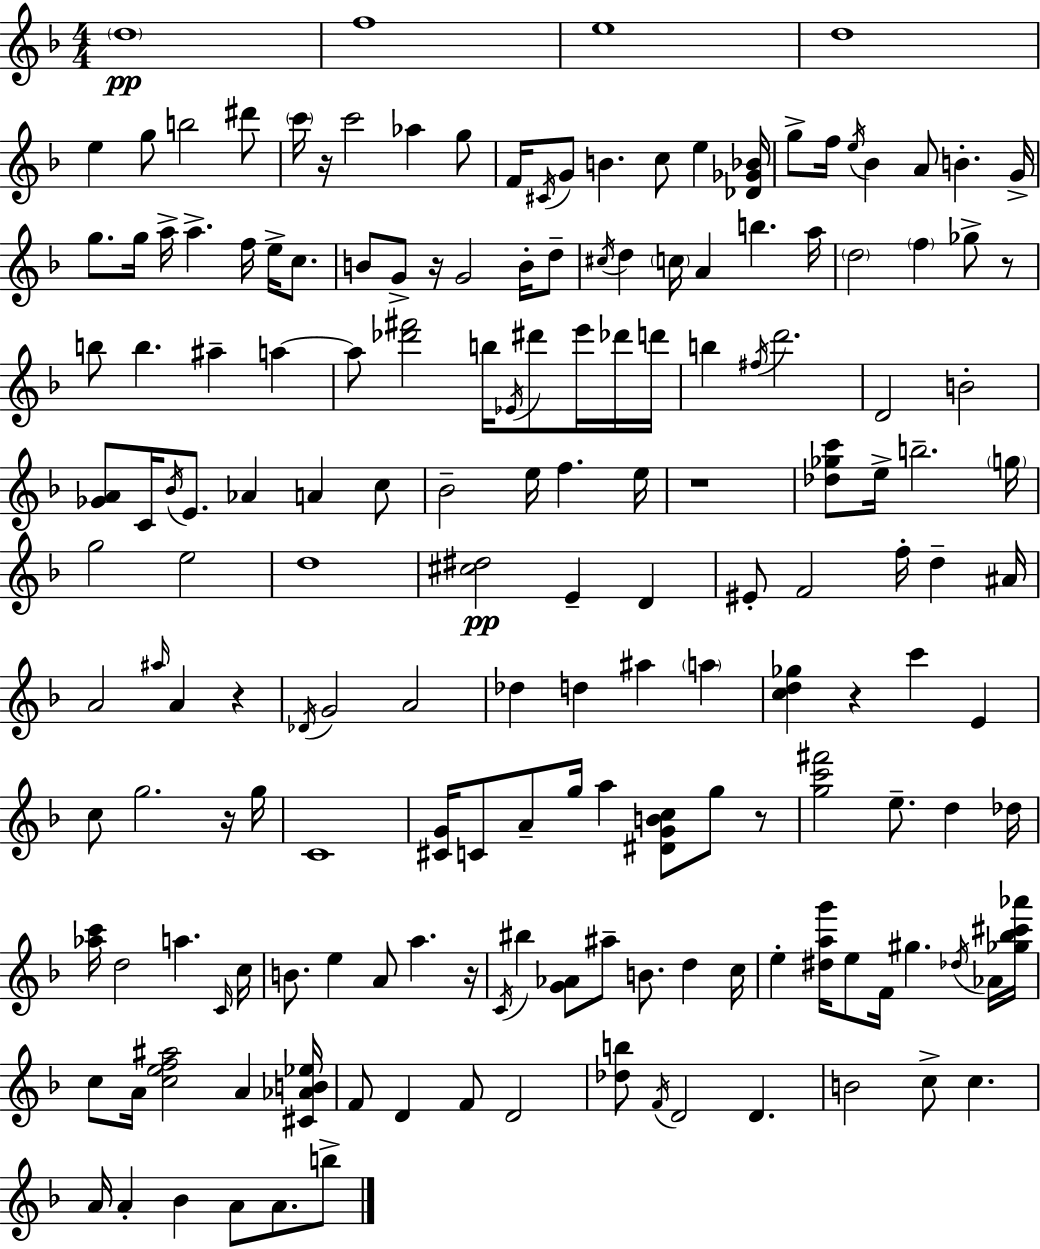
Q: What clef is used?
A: treble